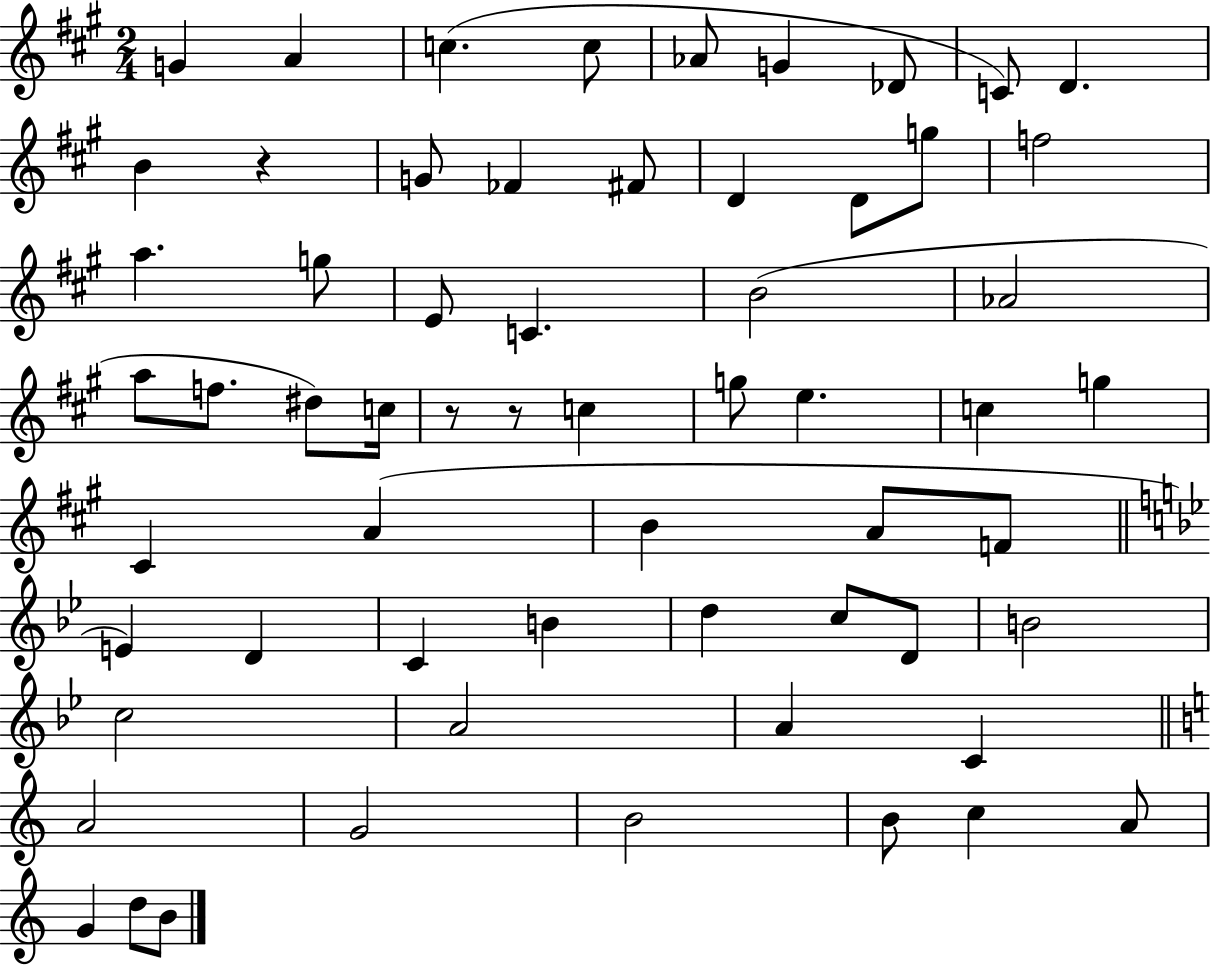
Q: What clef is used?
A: treble